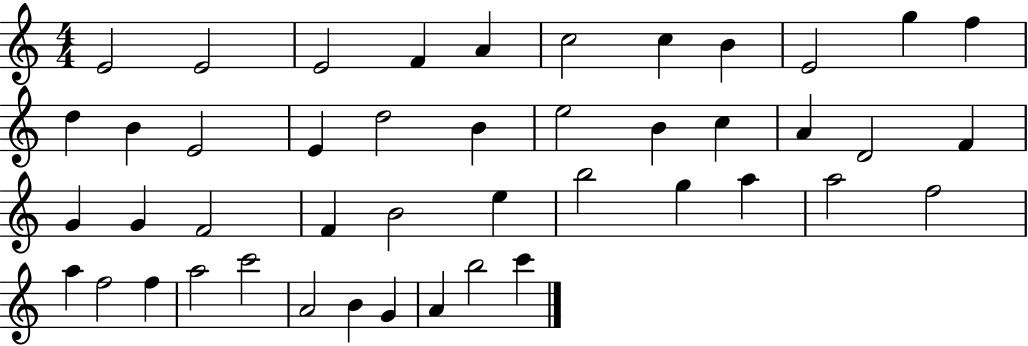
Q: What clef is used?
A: treble